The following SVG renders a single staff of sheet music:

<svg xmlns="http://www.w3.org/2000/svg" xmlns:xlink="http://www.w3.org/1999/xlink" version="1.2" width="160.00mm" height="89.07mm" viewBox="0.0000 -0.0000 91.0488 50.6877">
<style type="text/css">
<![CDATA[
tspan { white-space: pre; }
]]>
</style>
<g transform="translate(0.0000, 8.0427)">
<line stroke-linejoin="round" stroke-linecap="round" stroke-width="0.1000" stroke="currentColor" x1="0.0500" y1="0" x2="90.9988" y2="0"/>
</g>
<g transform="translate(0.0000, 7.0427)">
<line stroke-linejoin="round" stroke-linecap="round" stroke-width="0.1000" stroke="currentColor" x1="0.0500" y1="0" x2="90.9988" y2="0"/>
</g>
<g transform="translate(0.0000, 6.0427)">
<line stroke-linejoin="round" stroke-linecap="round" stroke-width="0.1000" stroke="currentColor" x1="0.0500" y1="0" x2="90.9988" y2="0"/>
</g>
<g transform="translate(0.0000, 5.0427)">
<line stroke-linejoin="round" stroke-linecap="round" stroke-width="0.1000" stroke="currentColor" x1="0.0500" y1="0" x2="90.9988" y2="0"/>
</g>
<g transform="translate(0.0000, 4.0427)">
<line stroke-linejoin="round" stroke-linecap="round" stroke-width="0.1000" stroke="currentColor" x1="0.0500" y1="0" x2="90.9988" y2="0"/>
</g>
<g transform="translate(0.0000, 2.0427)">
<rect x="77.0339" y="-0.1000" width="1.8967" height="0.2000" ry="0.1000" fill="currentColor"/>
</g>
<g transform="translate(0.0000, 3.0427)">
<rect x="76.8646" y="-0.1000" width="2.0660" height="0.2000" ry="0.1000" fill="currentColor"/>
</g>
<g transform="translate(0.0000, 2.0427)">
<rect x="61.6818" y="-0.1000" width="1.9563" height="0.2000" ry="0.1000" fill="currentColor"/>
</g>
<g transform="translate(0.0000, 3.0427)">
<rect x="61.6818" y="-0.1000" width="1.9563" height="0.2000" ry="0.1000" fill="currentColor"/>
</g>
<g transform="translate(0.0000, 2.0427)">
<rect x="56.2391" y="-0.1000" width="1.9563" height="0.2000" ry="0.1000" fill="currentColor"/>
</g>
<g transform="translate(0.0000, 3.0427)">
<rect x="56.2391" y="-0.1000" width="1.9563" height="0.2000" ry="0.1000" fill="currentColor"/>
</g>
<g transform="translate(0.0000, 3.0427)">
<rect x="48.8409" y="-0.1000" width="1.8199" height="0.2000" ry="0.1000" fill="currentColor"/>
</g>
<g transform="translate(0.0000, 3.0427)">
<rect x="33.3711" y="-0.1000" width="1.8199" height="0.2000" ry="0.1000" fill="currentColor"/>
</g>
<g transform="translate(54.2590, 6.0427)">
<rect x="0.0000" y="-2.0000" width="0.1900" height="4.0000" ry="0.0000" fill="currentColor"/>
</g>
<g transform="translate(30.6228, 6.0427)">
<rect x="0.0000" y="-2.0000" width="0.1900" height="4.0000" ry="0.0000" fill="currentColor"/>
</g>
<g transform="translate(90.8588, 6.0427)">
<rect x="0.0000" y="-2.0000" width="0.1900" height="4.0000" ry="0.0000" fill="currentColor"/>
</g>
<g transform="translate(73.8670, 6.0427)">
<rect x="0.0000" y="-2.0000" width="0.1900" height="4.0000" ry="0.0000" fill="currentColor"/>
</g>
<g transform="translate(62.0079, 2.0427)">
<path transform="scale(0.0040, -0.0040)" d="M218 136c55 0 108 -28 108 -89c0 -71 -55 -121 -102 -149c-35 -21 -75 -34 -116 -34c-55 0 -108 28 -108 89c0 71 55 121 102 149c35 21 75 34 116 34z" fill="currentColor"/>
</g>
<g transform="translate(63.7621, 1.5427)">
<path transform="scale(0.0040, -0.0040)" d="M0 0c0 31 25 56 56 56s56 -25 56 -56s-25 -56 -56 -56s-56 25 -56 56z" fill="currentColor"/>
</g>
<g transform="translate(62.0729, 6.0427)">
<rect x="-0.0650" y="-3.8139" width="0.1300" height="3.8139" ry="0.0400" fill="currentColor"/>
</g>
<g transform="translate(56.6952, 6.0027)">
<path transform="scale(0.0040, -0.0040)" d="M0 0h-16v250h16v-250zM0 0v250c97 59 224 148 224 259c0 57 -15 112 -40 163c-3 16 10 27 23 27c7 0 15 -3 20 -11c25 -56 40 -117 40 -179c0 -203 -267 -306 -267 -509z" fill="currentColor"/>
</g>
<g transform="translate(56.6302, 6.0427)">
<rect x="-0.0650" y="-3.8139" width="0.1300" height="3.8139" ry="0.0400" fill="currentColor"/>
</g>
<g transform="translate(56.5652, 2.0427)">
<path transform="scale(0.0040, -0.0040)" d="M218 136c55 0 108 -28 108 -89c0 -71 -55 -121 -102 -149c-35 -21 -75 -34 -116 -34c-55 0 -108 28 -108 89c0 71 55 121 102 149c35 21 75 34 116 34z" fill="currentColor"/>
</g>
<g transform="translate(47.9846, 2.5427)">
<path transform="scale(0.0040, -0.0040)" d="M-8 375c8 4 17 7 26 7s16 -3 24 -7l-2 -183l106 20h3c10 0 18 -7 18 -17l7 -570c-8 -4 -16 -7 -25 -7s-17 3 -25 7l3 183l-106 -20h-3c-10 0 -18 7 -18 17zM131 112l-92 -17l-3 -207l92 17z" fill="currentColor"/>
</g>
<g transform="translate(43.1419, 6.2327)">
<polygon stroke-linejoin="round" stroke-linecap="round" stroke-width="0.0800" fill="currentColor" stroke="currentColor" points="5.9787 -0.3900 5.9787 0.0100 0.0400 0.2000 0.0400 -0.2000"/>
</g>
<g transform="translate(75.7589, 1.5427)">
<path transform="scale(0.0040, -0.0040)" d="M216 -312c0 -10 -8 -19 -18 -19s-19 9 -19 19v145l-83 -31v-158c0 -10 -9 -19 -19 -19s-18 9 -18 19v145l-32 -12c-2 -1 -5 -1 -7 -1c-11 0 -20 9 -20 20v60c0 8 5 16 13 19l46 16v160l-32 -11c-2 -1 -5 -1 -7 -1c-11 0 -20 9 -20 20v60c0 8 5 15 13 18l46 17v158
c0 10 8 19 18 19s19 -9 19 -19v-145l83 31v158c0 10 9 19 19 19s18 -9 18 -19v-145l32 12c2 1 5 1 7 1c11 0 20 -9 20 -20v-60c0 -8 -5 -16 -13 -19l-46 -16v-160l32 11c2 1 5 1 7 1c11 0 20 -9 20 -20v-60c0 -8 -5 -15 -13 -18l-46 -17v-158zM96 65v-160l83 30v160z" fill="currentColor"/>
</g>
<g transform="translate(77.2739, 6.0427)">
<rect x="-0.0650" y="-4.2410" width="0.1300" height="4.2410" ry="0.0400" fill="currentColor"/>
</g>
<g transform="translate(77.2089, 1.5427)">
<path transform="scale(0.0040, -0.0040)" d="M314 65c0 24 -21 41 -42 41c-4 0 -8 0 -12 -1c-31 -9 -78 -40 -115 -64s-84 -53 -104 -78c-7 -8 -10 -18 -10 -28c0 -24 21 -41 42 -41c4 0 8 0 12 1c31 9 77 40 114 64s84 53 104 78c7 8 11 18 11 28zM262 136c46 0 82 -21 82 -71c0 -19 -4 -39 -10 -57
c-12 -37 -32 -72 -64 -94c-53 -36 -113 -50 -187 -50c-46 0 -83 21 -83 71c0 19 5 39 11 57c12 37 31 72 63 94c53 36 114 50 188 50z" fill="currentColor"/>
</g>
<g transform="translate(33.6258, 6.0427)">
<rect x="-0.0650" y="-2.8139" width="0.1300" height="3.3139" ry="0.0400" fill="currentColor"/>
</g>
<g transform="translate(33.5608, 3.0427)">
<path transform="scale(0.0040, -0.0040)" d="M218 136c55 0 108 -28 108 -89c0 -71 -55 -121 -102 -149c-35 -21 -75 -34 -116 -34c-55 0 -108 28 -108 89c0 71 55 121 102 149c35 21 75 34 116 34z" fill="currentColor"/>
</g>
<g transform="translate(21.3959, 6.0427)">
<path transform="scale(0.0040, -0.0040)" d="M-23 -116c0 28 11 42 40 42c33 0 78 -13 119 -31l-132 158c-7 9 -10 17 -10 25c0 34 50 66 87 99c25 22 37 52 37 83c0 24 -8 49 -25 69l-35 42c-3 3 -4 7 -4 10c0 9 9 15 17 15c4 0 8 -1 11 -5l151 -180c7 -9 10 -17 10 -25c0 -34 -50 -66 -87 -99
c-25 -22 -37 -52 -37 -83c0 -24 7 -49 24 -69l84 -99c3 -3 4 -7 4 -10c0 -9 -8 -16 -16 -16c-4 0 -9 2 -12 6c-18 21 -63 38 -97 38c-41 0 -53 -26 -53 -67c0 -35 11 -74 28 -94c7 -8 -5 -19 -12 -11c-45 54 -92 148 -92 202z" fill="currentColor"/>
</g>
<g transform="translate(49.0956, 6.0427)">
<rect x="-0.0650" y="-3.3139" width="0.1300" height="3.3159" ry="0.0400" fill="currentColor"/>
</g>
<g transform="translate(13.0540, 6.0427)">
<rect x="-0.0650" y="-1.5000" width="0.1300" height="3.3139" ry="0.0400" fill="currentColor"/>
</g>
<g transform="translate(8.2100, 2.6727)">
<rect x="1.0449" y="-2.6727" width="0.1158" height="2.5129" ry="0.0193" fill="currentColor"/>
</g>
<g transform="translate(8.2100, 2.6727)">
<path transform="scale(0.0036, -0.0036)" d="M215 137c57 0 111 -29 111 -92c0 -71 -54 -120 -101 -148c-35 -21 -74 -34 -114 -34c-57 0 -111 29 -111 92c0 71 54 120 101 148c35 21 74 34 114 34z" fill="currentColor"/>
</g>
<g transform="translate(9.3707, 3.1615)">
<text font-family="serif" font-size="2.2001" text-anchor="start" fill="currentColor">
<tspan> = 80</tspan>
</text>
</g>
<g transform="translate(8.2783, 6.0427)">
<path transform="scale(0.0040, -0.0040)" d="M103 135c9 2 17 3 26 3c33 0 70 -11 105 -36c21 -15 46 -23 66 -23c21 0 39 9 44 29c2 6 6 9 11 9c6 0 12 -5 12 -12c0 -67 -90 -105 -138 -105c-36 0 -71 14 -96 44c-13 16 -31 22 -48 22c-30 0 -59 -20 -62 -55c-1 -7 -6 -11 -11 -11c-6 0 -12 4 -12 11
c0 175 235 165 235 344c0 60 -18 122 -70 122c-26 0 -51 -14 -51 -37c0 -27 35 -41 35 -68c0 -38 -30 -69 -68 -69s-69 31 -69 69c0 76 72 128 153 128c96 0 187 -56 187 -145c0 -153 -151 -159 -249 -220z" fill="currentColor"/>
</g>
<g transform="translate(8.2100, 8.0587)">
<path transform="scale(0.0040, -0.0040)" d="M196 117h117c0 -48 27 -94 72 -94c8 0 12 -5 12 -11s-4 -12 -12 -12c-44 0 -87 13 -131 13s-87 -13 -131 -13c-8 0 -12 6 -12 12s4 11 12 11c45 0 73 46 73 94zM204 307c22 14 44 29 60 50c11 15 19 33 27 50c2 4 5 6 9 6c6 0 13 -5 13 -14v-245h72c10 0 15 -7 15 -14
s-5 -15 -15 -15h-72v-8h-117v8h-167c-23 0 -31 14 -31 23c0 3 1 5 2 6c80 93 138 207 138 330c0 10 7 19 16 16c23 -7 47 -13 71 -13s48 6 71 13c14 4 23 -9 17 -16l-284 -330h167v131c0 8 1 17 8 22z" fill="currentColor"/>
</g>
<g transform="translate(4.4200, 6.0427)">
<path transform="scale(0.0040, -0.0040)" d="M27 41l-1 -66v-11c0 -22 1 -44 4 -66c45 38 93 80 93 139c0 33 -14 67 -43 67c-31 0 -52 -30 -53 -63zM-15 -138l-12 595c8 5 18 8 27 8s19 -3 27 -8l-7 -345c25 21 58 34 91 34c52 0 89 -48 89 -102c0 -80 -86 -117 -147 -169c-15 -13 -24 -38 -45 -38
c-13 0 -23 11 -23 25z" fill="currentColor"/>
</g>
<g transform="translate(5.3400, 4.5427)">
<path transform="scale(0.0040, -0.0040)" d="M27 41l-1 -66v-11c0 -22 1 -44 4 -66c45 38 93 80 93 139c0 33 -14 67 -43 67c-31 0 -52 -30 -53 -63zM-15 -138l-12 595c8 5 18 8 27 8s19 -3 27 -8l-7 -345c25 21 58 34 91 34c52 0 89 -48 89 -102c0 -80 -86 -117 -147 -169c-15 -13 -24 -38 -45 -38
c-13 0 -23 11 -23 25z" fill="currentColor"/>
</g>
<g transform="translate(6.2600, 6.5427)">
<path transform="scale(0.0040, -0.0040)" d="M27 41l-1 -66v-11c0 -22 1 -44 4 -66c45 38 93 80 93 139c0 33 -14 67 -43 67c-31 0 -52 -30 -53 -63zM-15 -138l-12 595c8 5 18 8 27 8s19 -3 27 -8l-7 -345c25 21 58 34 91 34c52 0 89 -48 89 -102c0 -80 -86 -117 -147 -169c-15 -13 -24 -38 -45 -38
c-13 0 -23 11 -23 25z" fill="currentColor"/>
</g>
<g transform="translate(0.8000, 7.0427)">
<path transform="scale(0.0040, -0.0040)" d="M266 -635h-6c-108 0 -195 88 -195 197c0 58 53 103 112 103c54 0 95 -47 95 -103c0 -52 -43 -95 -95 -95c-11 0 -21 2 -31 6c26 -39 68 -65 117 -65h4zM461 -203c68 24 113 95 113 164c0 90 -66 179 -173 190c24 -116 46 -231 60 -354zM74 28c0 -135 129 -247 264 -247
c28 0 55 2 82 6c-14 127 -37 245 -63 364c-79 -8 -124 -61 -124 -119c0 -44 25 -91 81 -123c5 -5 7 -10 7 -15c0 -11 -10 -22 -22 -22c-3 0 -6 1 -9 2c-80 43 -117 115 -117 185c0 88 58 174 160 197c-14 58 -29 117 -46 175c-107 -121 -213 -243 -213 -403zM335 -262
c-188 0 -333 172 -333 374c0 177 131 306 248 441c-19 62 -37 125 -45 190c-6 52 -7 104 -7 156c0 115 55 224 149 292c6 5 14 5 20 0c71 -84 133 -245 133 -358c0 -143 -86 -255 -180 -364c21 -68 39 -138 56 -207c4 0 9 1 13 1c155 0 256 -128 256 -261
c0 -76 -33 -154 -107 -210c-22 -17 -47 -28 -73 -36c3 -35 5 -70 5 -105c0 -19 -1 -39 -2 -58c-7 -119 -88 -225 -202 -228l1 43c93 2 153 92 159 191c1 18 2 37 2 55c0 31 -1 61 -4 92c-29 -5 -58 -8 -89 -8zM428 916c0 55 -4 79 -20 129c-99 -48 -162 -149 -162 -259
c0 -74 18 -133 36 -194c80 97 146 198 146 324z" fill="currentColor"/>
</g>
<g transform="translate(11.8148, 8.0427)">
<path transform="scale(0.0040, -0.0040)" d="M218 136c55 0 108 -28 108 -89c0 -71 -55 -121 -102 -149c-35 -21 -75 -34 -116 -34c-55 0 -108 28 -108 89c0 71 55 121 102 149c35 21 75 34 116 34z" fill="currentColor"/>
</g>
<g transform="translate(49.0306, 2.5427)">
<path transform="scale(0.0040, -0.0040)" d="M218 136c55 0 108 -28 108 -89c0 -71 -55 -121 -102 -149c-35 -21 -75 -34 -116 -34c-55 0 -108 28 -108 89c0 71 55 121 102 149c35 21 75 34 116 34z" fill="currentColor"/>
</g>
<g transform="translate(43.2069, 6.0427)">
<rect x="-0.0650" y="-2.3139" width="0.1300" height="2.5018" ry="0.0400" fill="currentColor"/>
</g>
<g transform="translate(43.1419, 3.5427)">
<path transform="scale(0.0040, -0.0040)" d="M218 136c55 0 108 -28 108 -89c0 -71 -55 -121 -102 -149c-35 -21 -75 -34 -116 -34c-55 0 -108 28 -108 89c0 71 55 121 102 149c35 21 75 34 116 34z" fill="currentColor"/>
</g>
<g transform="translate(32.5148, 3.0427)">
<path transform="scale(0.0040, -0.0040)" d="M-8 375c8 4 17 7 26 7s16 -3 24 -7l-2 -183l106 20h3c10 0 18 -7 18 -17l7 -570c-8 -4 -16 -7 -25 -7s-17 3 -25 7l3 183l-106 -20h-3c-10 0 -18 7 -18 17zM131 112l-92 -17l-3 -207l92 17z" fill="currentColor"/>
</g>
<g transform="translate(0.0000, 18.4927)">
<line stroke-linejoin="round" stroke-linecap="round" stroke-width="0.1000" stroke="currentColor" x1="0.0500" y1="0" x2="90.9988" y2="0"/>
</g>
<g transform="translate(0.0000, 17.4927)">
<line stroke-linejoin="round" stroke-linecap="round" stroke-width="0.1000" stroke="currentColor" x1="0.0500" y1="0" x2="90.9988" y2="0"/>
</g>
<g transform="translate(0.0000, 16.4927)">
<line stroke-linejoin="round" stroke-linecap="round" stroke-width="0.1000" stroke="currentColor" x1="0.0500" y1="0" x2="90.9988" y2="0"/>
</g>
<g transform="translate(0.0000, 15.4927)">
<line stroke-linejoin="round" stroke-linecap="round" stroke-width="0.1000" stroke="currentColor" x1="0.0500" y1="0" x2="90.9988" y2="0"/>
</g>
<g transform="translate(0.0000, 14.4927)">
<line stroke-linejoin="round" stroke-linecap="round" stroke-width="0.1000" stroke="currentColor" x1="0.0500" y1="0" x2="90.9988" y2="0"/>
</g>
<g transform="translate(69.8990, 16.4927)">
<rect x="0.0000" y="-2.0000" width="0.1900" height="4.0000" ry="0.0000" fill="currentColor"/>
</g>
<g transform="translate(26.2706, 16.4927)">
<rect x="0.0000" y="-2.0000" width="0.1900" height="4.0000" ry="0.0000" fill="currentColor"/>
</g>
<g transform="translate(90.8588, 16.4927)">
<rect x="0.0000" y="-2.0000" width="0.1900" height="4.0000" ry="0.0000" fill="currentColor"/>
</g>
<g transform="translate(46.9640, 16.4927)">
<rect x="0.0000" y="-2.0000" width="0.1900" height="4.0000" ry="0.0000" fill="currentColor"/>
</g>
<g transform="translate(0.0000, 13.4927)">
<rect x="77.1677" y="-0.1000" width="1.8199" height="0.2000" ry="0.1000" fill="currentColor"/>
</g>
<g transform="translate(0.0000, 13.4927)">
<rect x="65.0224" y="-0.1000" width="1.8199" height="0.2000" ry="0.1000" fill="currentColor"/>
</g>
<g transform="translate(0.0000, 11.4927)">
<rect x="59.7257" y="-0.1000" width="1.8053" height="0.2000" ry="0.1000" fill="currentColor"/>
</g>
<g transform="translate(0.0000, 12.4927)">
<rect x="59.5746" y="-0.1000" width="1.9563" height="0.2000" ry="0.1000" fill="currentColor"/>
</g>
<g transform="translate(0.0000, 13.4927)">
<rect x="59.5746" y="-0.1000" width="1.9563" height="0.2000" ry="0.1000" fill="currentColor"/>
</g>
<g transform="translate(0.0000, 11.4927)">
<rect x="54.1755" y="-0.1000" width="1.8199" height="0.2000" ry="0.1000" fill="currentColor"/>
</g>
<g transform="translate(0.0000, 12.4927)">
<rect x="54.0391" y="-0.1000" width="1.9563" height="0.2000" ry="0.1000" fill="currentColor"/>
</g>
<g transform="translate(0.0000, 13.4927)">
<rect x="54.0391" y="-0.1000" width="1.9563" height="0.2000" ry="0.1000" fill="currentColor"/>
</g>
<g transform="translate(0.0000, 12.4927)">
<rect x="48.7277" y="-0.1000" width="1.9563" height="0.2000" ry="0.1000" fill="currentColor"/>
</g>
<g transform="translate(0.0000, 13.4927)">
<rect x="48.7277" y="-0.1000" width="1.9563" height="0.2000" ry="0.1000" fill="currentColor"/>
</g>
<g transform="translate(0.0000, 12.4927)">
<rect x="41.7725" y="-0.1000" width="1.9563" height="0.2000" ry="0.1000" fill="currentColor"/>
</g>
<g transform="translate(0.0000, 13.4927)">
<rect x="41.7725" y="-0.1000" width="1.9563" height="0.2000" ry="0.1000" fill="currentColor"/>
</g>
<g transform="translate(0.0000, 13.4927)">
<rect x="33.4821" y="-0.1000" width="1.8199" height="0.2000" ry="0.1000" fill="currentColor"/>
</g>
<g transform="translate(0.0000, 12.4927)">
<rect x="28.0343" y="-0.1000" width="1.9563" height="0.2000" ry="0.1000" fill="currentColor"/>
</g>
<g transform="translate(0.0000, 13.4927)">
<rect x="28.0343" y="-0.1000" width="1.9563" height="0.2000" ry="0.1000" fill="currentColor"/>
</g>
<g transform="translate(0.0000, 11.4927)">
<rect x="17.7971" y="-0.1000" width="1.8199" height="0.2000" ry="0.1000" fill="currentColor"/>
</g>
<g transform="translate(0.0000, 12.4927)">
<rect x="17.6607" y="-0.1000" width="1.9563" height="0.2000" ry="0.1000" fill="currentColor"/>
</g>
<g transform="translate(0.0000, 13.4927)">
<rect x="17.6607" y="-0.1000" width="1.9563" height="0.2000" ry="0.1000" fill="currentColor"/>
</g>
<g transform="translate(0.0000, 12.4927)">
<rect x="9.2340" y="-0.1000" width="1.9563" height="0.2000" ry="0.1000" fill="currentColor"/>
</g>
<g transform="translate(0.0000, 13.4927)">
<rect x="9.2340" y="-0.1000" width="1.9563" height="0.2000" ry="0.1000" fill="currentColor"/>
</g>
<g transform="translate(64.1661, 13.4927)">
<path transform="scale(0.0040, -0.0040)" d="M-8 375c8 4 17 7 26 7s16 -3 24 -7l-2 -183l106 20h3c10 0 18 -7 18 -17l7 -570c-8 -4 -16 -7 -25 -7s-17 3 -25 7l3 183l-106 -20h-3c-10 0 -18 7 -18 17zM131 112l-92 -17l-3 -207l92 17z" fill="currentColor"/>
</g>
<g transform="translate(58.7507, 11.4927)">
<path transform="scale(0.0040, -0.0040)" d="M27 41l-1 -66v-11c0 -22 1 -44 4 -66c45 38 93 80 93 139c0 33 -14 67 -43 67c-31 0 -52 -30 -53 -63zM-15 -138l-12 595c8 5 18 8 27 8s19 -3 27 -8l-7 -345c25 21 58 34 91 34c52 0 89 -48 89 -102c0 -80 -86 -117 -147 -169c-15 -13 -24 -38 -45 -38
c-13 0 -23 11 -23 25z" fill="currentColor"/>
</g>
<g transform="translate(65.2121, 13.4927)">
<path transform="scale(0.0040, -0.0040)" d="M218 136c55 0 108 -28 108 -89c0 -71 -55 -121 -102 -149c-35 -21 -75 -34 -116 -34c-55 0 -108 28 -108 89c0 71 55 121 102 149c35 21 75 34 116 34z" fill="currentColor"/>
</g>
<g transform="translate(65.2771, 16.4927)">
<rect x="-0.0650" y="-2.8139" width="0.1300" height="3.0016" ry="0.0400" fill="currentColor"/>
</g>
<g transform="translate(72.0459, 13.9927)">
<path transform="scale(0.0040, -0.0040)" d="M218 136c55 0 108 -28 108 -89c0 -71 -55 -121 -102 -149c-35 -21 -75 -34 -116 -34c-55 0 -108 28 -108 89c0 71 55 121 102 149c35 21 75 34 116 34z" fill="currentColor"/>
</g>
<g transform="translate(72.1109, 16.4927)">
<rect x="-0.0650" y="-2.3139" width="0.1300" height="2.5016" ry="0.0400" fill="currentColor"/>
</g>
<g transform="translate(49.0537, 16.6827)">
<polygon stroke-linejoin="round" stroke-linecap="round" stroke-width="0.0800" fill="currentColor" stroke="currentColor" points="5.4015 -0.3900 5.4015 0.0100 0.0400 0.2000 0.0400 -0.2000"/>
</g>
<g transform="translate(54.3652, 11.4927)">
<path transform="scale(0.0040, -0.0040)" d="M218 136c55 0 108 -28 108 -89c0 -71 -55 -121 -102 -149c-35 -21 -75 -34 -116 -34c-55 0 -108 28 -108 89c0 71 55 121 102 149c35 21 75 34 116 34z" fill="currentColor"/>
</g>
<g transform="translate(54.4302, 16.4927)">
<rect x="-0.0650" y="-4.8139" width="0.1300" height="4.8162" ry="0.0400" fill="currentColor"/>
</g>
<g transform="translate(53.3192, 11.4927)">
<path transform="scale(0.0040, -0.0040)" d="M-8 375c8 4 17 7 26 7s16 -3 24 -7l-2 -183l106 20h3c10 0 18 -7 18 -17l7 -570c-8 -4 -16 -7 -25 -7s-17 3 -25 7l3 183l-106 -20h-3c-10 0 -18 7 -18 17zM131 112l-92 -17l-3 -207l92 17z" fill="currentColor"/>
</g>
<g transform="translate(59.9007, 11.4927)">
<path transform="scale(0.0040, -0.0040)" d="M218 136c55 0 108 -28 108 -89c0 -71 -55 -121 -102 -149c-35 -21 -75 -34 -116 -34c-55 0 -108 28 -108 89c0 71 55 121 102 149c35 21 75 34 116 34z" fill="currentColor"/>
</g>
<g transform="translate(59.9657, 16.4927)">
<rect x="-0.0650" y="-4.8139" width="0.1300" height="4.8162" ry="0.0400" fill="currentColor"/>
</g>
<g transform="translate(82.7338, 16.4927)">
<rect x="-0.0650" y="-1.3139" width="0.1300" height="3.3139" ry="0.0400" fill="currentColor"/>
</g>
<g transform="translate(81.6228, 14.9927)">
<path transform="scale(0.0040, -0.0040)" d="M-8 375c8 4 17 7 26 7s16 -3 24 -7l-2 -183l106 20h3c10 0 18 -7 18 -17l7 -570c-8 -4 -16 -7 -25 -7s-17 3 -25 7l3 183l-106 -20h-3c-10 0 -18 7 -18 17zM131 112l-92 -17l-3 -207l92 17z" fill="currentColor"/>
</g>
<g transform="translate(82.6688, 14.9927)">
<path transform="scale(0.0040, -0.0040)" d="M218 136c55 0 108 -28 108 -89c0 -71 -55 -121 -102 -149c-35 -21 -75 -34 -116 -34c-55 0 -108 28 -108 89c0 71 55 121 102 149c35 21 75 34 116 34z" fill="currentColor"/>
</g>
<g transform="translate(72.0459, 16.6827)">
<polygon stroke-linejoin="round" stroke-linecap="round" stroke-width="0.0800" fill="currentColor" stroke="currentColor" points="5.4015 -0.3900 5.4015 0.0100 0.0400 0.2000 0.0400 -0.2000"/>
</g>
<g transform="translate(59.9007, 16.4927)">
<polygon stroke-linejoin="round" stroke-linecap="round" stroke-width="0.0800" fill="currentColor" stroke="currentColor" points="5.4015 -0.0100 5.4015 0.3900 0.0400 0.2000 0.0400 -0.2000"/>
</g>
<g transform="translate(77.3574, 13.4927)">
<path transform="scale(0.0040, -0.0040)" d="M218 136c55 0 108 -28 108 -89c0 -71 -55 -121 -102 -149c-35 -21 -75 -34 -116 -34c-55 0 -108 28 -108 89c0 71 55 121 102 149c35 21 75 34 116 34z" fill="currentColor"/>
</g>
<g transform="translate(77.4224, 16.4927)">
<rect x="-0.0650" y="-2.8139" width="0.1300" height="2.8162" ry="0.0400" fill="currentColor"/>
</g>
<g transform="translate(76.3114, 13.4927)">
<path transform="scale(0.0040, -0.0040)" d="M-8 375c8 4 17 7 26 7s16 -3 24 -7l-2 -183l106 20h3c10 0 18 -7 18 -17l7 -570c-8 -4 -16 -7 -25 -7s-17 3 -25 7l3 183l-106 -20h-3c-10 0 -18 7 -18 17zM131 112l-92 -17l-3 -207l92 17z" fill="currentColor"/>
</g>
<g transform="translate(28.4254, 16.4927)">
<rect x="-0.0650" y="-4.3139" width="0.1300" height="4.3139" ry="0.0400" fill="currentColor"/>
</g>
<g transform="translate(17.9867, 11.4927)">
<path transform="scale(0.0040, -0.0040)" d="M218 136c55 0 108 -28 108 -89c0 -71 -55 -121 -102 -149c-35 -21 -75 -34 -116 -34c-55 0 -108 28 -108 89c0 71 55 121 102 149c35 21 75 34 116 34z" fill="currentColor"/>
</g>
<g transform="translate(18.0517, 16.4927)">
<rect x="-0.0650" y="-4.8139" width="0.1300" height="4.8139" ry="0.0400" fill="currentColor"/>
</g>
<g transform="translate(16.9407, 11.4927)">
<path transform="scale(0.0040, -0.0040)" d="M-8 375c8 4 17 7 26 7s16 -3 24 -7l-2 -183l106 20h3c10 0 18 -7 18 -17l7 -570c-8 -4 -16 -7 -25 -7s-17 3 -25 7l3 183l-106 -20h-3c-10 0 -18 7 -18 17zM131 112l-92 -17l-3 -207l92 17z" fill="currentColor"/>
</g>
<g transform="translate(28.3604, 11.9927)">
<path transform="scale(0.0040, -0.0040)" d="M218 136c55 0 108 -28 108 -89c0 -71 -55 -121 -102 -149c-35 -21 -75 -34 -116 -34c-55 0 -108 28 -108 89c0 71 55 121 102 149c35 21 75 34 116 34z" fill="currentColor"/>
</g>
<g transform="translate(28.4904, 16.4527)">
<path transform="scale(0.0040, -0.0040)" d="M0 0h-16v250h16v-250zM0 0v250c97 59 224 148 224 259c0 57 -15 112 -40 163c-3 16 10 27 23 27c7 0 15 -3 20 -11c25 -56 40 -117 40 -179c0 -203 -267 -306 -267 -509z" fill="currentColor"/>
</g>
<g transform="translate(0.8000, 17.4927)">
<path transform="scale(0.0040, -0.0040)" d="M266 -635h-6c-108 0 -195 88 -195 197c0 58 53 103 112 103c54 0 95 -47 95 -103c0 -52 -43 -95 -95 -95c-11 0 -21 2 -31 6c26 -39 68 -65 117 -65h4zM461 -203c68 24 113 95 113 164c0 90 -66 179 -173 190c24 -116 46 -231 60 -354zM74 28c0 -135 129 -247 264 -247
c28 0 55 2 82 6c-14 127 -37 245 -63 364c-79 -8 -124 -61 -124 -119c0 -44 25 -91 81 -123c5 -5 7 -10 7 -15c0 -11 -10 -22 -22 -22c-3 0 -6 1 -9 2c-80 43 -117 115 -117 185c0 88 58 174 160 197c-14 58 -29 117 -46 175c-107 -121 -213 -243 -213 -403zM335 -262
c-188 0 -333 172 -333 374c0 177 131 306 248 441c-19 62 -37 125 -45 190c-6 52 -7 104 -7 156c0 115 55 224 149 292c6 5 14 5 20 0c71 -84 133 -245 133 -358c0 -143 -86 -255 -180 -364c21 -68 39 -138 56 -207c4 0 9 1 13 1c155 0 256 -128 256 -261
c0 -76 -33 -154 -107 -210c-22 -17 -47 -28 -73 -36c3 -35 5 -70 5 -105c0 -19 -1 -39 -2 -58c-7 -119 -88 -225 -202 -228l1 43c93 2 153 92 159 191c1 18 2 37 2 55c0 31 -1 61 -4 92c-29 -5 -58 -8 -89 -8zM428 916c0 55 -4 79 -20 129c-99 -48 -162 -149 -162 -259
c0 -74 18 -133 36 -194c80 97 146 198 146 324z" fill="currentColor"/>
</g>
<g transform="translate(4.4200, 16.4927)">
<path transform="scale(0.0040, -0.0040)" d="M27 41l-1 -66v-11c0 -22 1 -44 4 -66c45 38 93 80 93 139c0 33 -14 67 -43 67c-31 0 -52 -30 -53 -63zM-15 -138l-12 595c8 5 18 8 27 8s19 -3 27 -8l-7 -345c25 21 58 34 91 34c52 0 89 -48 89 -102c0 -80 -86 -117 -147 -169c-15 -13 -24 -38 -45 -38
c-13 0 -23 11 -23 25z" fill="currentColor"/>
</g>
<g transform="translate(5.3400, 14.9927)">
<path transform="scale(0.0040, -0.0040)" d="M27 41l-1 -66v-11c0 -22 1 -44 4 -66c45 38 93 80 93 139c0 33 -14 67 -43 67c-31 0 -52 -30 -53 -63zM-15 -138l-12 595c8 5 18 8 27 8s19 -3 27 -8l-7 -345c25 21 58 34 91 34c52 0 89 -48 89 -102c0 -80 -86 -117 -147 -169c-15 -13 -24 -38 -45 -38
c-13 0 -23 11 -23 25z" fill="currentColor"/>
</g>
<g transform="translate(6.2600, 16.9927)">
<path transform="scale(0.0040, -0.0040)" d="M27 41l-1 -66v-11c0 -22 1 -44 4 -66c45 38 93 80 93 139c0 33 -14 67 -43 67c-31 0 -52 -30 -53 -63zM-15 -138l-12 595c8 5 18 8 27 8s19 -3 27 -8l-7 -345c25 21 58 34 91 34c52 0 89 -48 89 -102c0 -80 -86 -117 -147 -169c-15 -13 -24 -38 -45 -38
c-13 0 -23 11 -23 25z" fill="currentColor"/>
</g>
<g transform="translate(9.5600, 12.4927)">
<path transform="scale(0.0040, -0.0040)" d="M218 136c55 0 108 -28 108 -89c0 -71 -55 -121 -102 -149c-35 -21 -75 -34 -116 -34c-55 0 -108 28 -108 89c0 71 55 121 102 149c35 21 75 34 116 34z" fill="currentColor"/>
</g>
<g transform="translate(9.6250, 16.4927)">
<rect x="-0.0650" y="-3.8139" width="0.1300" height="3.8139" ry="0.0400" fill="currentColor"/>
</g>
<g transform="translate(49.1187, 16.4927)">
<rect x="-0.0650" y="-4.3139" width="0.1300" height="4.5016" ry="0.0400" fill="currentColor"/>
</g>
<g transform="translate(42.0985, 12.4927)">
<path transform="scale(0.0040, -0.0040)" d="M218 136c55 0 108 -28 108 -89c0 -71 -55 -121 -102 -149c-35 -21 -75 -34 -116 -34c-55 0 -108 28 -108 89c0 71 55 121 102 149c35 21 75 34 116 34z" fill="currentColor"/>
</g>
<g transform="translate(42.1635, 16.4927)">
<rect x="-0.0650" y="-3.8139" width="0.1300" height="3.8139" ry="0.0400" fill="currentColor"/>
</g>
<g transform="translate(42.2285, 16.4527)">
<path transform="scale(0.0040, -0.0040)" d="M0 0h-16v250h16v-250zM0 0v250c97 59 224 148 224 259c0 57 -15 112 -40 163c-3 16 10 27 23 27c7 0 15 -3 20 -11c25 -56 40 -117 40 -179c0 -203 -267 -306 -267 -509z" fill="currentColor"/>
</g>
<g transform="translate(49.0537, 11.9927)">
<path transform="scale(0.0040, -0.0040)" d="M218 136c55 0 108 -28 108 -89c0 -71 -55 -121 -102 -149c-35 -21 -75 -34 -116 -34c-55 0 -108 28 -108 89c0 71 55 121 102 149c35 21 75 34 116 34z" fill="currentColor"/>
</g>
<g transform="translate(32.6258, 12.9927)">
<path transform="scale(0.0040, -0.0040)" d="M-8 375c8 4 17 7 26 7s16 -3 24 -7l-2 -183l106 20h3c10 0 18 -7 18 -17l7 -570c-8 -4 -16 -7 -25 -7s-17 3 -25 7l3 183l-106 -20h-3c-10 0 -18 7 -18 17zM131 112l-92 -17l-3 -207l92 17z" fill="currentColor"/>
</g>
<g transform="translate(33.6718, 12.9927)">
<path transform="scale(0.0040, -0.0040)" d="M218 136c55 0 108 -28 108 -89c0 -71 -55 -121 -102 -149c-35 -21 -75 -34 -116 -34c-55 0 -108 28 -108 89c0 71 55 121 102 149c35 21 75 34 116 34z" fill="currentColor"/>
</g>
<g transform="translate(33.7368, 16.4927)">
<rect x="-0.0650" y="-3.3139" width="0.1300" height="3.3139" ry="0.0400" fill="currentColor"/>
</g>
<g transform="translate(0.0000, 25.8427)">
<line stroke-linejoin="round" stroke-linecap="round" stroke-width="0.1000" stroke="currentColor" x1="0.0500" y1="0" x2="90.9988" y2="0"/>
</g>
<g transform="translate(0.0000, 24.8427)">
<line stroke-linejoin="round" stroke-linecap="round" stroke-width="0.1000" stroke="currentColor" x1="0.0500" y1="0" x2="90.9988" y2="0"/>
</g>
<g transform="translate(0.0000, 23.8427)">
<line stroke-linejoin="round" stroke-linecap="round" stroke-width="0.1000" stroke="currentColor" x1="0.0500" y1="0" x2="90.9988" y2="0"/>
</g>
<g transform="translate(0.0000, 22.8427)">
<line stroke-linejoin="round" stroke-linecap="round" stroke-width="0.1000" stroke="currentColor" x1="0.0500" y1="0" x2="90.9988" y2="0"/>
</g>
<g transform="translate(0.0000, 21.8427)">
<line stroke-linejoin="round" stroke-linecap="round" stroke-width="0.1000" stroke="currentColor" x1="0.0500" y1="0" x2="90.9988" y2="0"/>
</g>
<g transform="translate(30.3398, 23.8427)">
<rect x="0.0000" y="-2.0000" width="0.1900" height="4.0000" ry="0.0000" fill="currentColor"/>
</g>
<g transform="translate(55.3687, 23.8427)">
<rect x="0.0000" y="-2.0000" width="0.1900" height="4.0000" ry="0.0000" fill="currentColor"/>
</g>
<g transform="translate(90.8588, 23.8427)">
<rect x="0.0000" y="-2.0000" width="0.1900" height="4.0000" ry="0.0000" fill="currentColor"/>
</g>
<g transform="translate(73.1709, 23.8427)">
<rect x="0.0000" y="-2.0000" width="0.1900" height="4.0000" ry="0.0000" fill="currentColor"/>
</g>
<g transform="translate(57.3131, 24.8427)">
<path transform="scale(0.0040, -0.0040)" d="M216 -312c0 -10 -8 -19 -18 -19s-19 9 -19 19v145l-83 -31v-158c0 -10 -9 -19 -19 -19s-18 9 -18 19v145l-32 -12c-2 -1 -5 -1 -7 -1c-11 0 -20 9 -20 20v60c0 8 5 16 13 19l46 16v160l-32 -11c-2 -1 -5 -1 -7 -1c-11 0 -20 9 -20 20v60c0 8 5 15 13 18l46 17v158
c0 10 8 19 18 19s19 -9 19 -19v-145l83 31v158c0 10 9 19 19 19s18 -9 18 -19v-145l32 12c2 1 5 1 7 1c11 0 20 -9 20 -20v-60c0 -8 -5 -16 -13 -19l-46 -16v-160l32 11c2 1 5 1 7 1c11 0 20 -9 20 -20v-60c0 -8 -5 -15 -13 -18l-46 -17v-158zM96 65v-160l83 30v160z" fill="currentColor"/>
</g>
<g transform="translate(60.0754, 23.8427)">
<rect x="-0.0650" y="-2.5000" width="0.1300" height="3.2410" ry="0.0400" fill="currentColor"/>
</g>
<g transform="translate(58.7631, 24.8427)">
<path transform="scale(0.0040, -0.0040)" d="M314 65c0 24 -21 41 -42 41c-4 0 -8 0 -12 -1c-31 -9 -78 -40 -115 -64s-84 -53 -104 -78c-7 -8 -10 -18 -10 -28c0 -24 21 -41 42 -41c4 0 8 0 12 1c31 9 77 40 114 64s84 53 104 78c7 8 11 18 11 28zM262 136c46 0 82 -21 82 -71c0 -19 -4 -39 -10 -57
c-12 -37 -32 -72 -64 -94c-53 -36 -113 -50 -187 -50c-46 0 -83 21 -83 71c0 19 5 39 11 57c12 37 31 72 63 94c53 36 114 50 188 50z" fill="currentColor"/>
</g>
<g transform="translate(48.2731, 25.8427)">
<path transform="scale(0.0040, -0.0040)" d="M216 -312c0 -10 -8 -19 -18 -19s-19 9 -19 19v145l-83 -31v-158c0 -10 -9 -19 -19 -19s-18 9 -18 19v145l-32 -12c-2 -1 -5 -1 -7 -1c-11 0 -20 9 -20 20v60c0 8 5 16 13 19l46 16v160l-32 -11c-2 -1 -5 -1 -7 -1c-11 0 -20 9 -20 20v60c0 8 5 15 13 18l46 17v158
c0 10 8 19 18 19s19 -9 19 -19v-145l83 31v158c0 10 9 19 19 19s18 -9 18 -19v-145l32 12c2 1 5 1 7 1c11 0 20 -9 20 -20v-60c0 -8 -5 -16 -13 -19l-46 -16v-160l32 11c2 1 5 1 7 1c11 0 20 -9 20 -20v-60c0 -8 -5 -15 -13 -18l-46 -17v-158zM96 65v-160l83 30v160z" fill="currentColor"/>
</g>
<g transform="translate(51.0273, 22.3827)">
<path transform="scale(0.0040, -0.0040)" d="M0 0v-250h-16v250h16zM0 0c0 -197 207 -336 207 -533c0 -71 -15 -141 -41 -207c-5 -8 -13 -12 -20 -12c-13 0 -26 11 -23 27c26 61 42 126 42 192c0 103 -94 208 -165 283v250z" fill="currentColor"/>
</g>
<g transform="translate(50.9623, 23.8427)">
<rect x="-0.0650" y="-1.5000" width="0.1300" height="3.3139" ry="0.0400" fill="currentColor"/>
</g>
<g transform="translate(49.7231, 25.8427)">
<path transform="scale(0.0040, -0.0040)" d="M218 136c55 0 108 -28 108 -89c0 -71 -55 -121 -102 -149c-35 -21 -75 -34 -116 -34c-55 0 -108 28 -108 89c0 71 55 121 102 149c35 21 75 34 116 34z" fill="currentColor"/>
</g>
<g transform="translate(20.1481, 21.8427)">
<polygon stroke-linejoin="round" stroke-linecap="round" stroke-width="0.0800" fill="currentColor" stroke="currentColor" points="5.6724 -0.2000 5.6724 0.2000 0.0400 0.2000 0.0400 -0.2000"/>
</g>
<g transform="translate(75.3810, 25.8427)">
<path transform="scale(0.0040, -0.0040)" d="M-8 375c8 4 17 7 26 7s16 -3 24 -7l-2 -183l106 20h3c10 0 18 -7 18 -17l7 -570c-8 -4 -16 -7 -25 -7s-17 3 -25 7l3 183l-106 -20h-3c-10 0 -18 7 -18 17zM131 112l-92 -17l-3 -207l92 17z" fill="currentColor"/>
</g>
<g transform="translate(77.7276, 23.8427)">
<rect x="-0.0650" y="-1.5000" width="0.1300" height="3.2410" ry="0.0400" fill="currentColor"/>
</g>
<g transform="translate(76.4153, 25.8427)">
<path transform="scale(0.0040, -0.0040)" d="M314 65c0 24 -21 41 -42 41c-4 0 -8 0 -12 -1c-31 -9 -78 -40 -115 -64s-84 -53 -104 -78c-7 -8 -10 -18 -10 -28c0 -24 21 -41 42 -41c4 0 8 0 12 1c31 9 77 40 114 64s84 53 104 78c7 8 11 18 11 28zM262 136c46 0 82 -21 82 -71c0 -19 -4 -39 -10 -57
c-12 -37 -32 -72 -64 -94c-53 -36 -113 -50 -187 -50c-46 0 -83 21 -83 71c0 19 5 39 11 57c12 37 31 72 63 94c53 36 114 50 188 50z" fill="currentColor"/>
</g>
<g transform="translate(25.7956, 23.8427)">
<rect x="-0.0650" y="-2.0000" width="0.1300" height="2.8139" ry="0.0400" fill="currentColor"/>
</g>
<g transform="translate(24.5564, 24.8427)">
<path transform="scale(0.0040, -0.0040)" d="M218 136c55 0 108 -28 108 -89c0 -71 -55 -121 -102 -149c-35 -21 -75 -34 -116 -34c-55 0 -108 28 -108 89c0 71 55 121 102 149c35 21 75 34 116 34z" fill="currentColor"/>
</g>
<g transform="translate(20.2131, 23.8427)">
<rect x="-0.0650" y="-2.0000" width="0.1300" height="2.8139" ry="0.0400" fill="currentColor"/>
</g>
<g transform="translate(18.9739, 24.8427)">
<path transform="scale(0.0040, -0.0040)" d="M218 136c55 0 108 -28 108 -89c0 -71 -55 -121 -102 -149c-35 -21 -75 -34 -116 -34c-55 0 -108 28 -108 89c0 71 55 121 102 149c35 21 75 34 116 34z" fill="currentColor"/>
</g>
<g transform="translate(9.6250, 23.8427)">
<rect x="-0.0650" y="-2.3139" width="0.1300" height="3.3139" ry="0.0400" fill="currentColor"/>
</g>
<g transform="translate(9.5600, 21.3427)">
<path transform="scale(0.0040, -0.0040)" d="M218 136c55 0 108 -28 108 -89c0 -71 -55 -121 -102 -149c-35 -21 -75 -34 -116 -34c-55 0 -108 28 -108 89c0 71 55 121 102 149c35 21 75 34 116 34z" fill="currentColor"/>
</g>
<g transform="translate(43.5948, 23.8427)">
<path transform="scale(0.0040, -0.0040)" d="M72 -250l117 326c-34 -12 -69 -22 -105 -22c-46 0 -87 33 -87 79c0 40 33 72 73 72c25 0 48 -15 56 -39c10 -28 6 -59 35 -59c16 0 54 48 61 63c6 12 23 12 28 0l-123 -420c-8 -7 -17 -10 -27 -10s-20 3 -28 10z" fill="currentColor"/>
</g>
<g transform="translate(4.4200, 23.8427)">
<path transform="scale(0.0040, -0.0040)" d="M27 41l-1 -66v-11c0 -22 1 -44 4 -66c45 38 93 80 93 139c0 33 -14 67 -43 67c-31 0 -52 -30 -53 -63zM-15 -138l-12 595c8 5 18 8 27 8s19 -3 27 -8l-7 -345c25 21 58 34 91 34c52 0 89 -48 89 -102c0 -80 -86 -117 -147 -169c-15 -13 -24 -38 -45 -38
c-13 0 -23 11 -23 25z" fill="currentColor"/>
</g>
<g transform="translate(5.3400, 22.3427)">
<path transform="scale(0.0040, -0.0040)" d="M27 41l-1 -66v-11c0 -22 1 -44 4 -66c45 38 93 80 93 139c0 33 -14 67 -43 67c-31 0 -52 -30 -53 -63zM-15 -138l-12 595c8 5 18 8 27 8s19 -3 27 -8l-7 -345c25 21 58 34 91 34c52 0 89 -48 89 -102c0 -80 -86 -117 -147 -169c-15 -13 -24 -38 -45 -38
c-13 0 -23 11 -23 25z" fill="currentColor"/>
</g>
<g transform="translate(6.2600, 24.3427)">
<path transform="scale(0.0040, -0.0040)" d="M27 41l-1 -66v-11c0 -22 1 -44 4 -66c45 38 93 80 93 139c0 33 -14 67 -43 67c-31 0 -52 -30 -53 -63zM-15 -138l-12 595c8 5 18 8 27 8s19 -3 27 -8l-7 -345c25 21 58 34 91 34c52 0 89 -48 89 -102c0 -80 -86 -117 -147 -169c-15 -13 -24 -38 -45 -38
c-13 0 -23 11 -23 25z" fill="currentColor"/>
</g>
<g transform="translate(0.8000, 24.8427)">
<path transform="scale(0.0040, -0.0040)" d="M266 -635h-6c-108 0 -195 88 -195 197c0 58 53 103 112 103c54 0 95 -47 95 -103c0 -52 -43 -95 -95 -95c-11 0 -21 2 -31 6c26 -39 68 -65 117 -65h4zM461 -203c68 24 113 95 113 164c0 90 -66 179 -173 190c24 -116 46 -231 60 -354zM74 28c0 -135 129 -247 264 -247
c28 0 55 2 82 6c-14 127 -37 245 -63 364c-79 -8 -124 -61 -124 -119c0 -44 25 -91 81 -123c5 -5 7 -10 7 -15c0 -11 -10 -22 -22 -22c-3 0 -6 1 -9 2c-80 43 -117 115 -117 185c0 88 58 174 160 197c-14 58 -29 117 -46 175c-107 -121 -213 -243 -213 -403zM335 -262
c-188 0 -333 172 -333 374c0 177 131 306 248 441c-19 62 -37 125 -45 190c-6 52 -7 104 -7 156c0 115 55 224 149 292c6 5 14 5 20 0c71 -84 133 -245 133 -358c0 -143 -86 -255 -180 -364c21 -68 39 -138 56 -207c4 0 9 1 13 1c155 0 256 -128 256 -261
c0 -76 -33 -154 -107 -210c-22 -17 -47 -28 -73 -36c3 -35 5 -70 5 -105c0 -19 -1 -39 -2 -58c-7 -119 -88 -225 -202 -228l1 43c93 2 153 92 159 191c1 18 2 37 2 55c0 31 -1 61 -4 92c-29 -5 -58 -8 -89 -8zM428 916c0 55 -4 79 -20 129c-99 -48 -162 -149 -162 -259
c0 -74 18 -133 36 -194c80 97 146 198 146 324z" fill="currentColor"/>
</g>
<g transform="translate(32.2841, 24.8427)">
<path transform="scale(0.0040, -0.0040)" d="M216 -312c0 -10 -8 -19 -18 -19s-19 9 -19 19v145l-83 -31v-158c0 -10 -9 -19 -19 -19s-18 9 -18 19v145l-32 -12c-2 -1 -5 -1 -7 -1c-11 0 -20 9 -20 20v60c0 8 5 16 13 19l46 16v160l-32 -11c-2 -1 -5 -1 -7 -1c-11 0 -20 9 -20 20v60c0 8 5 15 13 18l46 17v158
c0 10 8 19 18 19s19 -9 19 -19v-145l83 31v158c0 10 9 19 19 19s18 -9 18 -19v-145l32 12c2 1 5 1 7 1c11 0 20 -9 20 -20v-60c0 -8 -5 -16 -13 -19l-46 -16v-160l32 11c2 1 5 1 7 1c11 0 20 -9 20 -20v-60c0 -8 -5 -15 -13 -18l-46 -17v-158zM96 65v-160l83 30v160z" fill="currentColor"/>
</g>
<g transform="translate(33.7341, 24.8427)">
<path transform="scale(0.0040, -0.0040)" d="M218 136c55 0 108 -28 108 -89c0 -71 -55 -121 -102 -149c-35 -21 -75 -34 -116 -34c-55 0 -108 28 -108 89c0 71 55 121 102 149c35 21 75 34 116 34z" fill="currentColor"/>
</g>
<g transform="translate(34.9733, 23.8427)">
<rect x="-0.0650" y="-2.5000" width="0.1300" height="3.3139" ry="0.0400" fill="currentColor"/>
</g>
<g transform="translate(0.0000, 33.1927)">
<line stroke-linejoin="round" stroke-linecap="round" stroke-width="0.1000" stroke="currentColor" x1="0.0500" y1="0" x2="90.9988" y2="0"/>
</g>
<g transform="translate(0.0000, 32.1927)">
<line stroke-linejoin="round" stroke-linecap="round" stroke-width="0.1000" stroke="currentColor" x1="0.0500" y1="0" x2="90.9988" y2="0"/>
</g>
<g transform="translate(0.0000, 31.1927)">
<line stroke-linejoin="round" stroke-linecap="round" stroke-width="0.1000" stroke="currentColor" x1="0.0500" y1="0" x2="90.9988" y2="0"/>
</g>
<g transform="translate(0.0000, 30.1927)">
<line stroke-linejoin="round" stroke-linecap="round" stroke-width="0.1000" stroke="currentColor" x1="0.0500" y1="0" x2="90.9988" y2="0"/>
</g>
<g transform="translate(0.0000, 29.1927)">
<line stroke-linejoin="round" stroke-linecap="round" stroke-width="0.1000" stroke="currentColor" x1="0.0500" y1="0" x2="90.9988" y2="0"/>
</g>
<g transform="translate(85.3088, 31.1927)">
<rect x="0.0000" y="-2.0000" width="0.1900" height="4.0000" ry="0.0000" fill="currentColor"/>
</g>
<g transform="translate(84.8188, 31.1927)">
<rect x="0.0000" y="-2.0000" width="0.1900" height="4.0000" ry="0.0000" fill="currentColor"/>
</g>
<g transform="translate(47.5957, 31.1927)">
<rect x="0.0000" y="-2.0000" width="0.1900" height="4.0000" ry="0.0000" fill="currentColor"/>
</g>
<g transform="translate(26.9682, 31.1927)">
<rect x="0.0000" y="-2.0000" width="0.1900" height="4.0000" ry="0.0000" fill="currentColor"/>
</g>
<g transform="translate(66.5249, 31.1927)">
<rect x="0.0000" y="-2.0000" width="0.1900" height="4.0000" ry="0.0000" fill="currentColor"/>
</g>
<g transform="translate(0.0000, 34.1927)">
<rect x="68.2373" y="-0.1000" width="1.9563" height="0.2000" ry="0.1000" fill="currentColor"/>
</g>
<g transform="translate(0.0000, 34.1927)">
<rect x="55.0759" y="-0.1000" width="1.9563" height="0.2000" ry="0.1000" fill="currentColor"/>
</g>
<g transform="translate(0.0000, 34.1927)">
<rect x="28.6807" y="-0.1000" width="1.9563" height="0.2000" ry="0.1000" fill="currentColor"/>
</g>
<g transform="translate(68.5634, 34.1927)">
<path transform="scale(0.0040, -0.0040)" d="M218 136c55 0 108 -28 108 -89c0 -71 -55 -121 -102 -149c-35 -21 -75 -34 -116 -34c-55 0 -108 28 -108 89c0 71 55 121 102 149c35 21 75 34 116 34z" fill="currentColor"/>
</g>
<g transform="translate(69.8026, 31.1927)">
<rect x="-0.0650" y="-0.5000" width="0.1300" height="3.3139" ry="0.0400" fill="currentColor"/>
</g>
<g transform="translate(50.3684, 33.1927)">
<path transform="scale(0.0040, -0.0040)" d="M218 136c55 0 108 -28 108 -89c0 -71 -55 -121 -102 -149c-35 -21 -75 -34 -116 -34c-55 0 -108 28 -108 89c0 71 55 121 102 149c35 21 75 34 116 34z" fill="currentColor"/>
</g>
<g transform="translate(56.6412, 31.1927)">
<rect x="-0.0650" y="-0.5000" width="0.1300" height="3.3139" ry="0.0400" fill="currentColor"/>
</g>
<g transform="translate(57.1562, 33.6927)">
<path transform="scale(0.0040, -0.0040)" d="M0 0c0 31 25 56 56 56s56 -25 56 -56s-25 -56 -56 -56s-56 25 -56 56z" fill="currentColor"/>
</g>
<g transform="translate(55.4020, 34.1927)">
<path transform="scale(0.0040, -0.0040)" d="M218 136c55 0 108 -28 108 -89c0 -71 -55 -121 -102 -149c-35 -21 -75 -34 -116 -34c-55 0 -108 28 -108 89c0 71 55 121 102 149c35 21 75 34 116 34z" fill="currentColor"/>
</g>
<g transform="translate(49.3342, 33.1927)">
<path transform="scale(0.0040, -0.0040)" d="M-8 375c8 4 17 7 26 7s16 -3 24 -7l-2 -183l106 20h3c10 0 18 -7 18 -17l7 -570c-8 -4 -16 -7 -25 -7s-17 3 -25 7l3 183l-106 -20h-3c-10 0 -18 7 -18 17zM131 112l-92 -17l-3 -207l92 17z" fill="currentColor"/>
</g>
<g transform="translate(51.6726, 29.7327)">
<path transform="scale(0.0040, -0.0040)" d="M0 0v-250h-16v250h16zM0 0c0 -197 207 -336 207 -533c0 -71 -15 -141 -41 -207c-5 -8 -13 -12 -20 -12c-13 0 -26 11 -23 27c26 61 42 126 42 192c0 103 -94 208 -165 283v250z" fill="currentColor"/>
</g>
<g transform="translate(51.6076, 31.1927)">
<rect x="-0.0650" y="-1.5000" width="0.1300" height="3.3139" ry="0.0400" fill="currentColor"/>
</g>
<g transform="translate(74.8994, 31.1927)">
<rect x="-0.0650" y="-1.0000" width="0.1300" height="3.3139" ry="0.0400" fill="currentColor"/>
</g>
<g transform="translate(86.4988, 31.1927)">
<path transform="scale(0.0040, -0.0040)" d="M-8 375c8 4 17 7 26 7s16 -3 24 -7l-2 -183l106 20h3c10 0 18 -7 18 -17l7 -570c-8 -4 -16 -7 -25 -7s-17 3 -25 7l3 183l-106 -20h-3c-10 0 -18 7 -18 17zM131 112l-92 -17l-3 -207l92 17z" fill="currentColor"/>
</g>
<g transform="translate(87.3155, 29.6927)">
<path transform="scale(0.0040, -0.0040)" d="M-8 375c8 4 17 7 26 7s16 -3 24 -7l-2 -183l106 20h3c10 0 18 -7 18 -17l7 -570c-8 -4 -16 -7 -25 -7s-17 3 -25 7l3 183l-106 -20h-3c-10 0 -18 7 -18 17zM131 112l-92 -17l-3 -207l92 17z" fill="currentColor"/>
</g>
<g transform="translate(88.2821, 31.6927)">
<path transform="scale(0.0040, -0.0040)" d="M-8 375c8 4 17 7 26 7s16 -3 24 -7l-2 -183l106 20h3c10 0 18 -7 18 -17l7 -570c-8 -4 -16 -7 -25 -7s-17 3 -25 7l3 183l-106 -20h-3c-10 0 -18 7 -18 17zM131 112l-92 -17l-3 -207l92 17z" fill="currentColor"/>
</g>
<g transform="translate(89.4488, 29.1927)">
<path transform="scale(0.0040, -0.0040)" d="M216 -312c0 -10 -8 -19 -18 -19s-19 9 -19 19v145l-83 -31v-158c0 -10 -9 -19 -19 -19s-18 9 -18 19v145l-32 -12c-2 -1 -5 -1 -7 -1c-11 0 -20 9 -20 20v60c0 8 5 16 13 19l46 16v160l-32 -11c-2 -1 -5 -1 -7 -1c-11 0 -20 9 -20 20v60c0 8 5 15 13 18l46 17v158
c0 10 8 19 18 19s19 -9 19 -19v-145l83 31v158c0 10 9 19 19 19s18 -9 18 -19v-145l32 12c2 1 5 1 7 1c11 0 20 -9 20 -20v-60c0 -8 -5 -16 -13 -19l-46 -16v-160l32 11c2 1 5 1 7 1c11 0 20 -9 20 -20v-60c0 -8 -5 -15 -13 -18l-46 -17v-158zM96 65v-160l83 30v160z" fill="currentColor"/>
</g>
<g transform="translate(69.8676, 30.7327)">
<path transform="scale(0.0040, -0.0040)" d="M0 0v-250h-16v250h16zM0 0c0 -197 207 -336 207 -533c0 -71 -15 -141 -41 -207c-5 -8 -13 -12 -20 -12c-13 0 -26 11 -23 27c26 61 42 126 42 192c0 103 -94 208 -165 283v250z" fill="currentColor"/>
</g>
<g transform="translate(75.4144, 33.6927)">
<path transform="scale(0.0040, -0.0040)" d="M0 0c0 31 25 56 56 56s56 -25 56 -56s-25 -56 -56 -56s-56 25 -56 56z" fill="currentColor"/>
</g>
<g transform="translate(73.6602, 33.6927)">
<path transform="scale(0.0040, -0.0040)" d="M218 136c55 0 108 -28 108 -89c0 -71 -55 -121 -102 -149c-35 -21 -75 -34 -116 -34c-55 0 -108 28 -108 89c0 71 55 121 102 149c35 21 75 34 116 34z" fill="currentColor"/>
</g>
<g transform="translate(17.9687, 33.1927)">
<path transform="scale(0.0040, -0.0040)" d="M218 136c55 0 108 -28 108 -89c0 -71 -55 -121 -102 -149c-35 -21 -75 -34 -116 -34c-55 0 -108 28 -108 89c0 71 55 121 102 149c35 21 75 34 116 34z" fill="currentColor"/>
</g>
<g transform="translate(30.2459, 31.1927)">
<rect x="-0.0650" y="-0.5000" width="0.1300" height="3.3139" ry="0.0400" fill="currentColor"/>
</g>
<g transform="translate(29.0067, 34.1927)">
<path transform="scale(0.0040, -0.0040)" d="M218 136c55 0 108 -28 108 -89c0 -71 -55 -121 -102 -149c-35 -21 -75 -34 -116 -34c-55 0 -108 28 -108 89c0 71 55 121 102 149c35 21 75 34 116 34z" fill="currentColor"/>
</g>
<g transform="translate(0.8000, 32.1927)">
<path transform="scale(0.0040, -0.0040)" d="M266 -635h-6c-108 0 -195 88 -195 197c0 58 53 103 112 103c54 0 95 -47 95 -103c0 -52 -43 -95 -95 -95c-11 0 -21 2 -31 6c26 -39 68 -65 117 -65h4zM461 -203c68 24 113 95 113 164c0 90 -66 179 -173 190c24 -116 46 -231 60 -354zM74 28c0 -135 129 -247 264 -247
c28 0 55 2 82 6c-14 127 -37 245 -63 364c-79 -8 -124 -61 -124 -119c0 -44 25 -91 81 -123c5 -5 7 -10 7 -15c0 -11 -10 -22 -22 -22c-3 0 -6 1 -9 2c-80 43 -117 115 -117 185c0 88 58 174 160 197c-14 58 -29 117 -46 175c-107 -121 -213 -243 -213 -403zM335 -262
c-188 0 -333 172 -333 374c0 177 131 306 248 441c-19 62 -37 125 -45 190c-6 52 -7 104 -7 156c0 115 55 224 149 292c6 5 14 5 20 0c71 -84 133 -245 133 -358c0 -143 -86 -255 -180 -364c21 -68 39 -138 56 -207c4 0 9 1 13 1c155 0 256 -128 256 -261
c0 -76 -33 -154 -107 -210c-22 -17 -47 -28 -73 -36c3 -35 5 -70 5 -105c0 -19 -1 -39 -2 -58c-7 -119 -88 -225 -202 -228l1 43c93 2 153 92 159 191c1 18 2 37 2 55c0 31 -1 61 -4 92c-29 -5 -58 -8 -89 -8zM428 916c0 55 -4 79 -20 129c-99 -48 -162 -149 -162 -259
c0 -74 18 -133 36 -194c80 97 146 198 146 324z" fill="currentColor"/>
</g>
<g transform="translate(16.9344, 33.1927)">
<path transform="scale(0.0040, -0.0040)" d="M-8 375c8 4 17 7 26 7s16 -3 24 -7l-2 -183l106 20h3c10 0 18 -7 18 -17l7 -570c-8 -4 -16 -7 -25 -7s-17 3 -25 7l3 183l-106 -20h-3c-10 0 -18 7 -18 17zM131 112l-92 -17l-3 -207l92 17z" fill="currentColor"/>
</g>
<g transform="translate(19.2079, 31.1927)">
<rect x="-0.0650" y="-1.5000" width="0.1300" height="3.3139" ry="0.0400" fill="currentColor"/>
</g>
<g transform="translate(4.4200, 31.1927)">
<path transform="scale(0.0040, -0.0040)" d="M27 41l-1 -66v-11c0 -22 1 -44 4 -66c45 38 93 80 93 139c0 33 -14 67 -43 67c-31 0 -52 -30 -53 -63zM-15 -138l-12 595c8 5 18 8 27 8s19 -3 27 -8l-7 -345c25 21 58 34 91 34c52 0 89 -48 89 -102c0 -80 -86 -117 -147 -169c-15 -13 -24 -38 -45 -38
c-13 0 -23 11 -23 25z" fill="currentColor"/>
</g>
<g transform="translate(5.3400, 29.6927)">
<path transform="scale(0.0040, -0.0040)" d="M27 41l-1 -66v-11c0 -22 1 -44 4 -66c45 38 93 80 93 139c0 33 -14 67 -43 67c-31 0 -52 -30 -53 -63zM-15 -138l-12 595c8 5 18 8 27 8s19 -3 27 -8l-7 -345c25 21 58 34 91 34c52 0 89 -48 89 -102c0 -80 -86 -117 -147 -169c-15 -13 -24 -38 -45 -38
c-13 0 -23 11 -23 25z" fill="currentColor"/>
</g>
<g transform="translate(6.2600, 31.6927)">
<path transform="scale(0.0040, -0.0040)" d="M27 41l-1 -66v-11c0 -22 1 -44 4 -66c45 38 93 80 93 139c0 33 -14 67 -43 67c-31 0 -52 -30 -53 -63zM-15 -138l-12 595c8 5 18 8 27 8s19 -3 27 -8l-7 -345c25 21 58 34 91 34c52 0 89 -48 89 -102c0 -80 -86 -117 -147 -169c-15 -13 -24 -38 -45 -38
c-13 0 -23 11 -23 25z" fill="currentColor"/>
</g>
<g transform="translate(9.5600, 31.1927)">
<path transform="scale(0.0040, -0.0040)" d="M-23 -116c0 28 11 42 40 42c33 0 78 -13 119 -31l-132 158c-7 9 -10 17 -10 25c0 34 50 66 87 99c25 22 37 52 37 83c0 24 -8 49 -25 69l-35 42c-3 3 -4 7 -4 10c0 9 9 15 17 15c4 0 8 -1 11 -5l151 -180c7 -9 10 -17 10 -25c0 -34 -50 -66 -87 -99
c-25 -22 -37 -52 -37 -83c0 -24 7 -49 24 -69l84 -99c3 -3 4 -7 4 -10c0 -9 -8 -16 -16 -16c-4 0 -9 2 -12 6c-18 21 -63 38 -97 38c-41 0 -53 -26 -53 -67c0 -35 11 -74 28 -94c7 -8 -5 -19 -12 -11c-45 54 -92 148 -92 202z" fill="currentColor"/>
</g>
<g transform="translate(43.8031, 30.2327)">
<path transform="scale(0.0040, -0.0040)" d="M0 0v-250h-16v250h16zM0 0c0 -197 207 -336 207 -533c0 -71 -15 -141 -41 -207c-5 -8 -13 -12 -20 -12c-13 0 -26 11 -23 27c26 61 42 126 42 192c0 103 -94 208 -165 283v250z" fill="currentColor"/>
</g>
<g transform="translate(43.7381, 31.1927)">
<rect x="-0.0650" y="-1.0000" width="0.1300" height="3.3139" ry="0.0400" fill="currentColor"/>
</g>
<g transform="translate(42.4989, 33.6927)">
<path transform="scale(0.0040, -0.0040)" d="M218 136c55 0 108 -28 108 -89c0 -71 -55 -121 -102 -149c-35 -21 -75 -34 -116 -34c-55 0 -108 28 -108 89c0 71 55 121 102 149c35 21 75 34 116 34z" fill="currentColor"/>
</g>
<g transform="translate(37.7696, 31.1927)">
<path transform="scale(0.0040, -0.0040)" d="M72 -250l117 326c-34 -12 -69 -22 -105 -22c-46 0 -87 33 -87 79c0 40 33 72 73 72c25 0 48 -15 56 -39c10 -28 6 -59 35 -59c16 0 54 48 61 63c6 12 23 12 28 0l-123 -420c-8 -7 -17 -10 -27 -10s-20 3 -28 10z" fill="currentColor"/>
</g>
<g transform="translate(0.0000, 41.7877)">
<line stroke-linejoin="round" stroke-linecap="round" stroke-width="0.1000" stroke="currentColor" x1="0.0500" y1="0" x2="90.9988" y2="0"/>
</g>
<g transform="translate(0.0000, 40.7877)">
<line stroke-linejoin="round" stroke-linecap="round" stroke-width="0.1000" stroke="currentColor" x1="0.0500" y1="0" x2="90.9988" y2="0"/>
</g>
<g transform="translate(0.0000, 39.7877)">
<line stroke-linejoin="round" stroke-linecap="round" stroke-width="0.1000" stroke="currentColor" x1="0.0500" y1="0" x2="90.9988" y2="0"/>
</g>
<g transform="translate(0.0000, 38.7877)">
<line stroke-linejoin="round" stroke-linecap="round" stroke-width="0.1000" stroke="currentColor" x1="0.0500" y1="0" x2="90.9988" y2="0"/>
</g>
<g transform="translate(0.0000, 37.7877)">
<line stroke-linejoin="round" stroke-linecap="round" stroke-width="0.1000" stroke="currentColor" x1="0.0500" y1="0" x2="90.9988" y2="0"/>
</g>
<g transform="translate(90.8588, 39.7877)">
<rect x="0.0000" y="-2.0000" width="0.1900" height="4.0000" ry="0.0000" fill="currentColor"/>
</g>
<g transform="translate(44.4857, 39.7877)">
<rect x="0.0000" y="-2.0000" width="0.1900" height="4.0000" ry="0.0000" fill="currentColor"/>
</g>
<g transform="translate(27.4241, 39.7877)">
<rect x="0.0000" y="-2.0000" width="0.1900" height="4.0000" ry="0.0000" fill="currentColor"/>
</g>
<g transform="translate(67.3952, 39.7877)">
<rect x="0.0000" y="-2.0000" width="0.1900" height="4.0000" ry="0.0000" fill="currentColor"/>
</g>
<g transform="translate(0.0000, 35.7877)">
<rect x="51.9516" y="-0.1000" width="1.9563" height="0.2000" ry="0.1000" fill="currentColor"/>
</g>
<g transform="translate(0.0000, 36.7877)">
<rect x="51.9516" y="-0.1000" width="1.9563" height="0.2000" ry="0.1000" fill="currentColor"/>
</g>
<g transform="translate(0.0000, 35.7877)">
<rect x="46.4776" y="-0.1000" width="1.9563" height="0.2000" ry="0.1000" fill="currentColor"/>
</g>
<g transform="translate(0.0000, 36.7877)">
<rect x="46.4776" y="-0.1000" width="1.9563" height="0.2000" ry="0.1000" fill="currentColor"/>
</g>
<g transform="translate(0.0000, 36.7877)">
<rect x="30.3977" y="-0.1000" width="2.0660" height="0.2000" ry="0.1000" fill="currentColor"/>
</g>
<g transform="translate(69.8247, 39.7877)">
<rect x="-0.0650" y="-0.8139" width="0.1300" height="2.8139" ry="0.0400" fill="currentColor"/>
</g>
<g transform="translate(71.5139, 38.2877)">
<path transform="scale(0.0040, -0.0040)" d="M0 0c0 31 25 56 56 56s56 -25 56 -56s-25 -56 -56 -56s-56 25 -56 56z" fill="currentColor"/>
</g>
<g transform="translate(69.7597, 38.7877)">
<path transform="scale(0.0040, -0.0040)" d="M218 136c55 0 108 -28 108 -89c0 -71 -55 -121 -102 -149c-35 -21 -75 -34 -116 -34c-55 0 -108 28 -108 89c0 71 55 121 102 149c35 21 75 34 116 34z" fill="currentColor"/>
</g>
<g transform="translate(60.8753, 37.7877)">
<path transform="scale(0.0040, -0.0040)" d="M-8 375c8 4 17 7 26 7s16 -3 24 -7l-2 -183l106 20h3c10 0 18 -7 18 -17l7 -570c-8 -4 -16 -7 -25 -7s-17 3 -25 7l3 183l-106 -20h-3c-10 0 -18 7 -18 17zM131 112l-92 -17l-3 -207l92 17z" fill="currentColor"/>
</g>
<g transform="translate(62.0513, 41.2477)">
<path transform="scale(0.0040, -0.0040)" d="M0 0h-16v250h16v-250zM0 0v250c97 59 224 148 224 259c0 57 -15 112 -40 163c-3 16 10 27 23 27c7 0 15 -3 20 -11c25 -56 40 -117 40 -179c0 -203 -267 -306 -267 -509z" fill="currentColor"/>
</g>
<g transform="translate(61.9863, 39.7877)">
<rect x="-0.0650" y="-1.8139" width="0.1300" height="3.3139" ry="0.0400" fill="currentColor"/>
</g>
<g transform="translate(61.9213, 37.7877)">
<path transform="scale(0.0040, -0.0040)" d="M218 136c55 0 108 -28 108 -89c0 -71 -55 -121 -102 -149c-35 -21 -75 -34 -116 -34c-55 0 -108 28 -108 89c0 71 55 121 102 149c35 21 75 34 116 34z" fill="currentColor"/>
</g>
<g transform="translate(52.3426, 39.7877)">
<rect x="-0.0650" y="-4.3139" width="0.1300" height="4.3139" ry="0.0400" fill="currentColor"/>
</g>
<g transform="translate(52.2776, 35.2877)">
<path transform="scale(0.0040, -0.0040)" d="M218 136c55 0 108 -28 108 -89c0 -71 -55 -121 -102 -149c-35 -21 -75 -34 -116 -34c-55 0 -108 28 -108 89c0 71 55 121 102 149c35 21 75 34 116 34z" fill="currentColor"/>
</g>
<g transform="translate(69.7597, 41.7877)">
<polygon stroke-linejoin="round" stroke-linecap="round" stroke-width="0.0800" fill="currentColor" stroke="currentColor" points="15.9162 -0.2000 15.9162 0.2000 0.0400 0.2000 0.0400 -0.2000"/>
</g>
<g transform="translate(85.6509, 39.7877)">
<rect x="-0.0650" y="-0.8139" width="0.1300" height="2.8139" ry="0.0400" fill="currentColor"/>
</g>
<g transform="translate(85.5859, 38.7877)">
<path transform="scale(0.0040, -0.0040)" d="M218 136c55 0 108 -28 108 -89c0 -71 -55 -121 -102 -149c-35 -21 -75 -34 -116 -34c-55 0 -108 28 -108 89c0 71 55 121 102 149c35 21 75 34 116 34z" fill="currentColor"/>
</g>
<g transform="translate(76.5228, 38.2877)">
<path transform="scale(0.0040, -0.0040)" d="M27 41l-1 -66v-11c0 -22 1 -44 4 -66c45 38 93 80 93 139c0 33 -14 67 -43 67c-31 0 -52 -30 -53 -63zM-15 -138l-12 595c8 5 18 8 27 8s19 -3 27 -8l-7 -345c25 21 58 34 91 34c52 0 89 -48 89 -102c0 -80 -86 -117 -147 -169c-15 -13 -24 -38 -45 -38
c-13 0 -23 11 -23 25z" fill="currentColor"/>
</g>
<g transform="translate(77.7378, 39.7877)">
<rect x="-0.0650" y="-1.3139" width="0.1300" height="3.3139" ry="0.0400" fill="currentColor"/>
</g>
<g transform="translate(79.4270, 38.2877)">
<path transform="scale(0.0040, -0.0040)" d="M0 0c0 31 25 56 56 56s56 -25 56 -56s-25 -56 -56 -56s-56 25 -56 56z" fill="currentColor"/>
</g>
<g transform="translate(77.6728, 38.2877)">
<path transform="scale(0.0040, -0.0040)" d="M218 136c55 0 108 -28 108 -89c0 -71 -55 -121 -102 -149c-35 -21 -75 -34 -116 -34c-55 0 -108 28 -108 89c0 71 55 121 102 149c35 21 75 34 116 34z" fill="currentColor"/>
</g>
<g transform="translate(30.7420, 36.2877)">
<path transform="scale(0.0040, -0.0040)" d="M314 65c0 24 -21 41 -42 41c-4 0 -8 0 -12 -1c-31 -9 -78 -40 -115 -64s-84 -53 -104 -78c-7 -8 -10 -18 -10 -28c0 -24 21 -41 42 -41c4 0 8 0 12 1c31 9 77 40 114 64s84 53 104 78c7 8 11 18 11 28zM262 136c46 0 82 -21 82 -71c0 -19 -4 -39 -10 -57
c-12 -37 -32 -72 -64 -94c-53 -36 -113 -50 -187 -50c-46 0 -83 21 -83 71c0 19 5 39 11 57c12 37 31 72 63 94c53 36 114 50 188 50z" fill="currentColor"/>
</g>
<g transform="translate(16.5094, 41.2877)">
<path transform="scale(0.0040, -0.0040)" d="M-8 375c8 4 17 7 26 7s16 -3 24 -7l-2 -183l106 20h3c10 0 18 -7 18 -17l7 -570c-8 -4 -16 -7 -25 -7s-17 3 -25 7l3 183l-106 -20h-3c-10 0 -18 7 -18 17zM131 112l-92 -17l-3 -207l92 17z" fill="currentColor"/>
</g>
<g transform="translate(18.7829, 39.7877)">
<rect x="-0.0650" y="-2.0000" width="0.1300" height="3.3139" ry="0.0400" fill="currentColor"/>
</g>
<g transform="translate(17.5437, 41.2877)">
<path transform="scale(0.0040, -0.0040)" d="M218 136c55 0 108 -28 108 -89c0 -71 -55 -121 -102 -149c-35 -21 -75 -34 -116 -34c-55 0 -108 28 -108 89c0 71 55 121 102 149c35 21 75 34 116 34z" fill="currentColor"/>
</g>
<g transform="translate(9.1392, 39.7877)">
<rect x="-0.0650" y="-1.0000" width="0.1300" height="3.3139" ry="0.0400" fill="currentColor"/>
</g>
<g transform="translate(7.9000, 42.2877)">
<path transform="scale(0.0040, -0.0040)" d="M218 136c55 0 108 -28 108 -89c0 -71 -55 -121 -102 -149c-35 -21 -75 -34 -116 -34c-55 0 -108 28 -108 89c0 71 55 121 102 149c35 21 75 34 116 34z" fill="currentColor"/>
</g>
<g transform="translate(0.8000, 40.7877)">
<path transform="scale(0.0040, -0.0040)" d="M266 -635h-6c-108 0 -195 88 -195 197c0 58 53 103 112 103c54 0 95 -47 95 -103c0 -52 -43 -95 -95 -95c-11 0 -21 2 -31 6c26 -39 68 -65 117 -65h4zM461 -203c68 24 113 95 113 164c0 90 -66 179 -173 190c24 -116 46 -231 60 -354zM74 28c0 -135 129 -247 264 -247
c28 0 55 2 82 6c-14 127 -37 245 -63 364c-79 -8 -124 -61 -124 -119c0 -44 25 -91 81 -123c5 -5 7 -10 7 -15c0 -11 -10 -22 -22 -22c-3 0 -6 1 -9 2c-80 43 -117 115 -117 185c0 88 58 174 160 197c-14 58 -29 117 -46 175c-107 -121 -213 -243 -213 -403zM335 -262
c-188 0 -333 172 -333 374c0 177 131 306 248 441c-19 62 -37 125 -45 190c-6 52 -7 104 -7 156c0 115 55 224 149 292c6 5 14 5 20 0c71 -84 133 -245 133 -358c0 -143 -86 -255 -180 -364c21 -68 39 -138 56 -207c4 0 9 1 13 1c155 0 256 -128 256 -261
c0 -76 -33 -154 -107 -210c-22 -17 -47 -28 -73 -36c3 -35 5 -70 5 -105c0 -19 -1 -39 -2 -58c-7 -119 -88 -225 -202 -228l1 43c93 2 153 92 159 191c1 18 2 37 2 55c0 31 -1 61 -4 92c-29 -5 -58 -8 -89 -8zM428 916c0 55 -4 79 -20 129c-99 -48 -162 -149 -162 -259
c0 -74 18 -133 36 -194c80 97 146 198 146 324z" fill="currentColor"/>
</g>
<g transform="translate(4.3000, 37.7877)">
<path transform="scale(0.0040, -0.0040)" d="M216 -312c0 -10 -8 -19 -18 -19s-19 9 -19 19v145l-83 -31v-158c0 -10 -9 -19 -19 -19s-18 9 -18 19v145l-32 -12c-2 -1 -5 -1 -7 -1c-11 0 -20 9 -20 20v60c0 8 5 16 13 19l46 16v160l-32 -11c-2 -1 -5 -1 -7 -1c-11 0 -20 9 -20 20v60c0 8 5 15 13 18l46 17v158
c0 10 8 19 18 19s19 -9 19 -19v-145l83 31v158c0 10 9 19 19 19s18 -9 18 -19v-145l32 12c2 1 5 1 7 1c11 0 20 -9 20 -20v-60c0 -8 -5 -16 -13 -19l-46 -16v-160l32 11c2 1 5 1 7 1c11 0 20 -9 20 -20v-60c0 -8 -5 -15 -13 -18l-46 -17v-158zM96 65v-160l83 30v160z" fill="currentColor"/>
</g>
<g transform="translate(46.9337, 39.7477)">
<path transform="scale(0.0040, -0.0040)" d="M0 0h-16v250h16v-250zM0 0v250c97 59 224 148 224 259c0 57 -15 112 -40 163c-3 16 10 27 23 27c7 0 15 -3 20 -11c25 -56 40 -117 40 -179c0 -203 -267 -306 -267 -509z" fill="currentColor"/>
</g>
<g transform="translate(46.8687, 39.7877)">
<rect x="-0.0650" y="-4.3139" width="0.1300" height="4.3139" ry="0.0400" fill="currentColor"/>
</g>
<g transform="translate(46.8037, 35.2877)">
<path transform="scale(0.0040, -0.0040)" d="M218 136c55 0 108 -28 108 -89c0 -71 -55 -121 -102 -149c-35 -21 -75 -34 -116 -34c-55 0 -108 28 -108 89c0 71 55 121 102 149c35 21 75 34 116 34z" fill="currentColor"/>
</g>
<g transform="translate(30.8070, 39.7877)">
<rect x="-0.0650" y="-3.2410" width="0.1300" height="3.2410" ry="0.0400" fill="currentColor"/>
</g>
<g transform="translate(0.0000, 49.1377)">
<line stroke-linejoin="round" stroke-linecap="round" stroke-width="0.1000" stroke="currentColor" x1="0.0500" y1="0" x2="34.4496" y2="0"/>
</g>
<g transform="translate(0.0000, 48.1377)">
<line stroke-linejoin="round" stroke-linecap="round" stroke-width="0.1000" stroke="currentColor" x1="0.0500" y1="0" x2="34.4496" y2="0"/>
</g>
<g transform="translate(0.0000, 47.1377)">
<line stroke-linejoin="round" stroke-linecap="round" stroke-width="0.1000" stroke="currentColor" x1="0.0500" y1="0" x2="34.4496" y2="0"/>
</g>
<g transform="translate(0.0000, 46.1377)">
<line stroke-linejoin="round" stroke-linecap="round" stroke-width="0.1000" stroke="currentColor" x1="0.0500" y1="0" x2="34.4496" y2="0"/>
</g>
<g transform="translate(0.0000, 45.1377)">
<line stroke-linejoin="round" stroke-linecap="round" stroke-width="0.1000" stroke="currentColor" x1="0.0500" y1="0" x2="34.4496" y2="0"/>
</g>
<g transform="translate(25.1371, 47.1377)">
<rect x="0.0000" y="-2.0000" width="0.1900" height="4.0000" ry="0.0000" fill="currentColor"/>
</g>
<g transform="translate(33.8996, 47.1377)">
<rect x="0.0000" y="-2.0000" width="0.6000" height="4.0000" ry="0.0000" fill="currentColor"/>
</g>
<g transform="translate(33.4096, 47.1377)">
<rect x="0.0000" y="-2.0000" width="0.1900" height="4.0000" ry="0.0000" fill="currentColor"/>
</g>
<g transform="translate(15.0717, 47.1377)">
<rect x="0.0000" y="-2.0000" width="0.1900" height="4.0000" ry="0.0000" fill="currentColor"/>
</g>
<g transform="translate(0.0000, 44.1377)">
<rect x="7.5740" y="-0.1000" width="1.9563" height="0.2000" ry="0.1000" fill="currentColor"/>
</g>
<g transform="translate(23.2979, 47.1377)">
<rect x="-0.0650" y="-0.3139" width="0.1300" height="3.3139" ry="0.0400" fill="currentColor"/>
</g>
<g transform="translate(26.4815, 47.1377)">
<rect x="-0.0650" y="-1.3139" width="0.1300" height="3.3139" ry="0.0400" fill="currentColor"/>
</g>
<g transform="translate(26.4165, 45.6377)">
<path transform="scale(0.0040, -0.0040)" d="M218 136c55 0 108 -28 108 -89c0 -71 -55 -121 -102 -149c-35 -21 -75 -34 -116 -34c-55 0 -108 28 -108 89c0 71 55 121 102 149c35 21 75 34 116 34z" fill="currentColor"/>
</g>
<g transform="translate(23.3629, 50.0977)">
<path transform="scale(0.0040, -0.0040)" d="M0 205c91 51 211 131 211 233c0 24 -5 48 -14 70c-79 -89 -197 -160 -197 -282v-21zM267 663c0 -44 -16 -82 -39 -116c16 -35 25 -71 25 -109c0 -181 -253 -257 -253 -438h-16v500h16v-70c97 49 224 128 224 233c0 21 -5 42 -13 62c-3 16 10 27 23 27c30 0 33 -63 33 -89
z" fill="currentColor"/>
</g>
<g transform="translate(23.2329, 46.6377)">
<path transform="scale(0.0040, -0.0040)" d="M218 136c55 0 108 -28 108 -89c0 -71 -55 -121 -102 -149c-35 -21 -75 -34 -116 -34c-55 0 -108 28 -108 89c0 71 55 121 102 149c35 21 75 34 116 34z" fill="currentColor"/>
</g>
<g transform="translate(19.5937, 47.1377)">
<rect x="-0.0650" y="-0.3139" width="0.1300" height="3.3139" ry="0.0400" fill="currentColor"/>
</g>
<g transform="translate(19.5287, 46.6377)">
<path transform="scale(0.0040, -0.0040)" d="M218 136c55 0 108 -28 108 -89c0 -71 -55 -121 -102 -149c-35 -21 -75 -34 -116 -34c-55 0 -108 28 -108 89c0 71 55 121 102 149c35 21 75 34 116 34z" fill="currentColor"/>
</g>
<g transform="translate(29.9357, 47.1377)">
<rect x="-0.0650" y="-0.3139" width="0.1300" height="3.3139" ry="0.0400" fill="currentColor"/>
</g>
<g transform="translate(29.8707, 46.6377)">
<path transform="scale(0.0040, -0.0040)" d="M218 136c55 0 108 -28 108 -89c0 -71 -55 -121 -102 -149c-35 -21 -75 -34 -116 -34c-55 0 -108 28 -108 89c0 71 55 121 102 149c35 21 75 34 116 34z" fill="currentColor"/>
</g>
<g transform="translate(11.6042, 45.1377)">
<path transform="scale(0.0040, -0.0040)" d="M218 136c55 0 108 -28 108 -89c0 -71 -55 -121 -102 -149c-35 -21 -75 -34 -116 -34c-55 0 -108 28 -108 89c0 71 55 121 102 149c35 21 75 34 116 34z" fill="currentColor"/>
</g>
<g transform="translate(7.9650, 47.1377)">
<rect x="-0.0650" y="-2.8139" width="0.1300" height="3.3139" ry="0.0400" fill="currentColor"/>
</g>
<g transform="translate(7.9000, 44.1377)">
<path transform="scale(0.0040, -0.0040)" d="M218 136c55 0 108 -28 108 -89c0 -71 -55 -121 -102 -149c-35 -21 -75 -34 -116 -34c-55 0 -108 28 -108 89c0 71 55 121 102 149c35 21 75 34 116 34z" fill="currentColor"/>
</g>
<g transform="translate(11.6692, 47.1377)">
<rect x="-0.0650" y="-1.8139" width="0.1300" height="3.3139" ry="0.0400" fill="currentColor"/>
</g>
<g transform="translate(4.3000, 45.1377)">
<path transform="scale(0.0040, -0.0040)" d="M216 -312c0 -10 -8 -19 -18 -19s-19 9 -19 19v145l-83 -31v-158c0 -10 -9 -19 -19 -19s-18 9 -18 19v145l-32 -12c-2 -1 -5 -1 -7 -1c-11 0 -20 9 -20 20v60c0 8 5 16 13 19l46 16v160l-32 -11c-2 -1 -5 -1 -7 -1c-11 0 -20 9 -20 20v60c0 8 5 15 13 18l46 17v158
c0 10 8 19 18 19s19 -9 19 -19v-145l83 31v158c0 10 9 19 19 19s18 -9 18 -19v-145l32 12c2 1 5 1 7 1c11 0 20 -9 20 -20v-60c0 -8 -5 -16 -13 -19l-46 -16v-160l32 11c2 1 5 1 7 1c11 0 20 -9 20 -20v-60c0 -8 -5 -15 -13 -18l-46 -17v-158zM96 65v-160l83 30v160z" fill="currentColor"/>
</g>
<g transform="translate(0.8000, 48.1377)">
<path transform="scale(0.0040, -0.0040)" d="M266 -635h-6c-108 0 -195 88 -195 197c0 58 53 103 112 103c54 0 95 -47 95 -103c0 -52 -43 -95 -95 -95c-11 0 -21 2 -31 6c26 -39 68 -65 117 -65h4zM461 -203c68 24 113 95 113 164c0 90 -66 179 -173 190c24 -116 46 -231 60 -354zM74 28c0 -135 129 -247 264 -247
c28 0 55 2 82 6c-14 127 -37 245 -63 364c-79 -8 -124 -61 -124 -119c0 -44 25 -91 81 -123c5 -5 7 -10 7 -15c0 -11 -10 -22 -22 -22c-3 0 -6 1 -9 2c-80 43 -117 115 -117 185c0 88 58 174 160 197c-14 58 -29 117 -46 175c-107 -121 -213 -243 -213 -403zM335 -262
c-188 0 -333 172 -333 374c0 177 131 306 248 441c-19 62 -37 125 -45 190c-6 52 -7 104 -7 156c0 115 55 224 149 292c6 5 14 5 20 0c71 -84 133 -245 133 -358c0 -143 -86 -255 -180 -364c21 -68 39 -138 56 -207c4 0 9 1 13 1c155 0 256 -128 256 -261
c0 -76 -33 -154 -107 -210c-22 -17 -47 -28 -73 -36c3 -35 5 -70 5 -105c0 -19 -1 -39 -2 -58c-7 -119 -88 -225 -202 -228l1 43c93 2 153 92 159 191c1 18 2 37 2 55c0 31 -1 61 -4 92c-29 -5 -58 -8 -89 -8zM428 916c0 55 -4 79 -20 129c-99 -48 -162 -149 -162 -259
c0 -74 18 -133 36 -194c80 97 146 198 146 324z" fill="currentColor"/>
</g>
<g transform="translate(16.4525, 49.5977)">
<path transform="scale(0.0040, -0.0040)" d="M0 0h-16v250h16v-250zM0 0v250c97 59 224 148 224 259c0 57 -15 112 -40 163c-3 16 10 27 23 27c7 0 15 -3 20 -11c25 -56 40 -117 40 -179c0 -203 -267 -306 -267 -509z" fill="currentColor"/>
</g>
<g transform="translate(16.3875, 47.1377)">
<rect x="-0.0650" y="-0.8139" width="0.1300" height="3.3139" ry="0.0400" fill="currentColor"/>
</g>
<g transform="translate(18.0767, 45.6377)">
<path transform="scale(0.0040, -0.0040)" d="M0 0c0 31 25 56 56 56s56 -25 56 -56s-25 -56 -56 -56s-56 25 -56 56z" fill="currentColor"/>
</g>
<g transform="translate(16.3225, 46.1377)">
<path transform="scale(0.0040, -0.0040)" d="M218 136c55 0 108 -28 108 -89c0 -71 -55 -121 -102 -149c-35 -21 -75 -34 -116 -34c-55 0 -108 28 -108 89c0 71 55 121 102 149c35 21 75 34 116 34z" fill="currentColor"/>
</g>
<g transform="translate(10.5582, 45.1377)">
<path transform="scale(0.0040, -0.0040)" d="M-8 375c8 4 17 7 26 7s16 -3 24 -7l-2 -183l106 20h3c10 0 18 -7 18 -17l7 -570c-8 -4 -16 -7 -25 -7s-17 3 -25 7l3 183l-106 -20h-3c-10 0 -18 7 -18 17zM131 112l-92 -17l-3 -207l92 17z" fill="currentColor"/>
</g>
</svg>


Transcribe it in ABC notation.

X:1
T:
M:2/4
L:1/8
Q:1/4=80
K:Eb
E2 z2 | =a2 g =b | c' c'3 | ^d'4 |
c'2 =e'2 | d' =b2 c' | d' =e' _e' =a | g =a =e2 |
g2 G G | ^G2 z ^E | ^G4 | =E4 |
z2 =E2 | C2 z D | =E C3 | C D3 ||
K:Em
D2 =F2 | b4 | d' d'2 =f | d3/2 _e3/2 d |
a2 =f2 | d3/2 c2 c/2 | e2 c2 |]